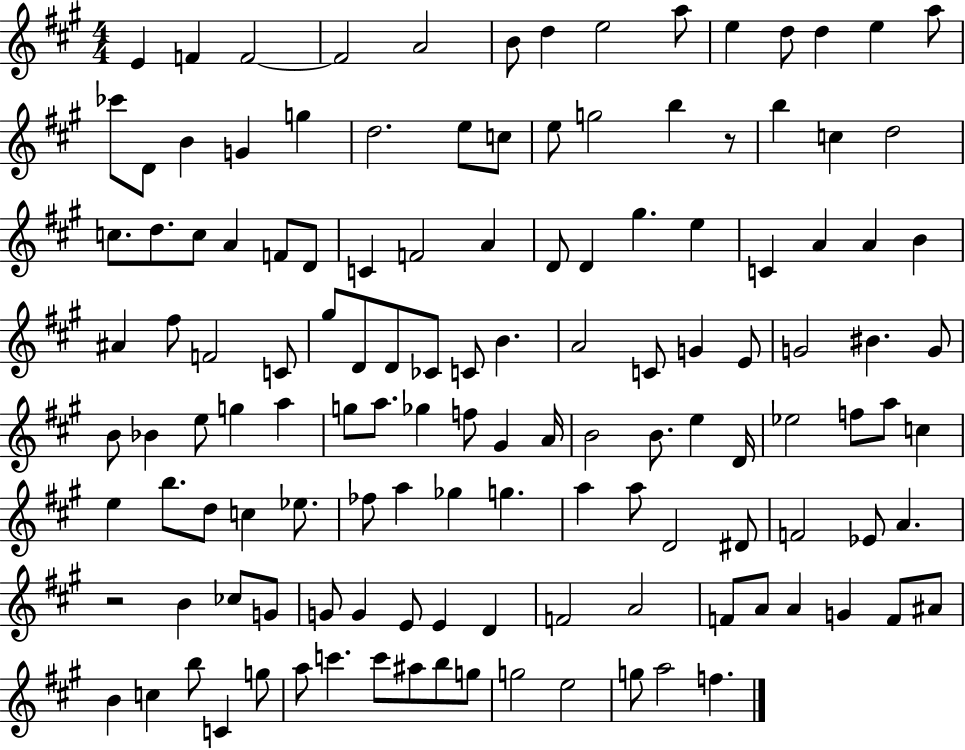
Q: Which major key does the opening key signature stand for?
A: A major